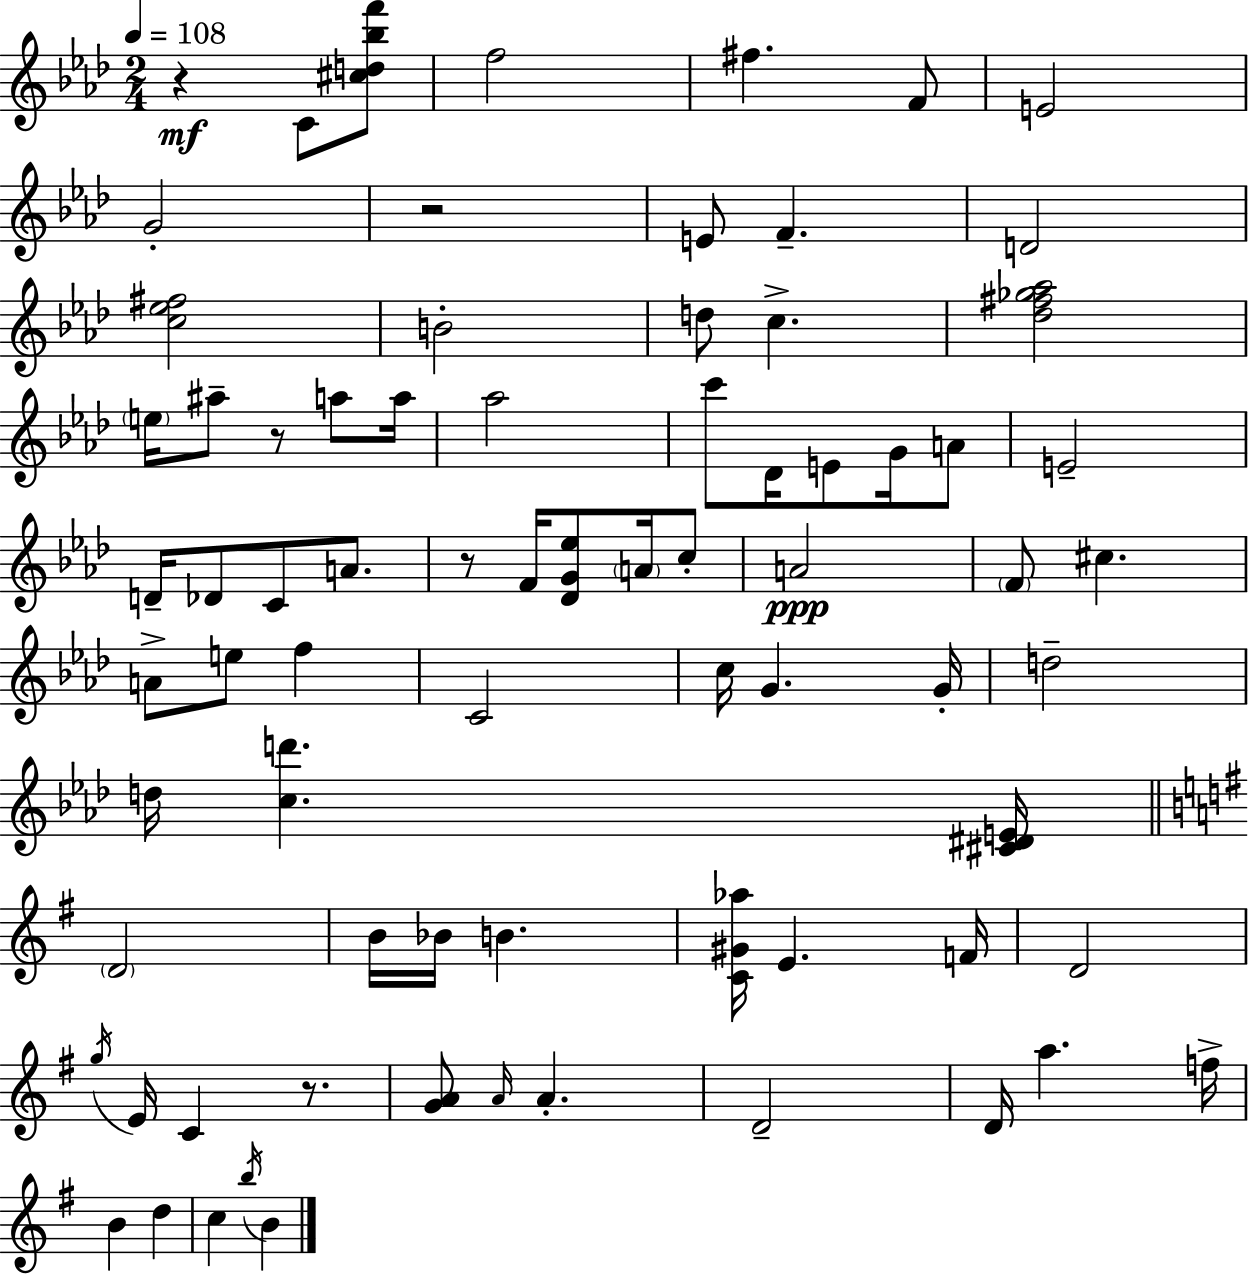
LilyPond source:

{
  \clef treble
  \numericTimeSignature
  \time 2/4
  \key f \minor
  \tempo 4 = 108
  r4\mf c'8 <cis'' d'' bes'' f'''>8 | f''2 | fis''4. f'8 | e'2 | \break g'2-. | r2 | e'8 f'4.-- | d'2 | \break <c'' ees'' fis''>2 | b'2-. | d''8 c''4.-> | <des'' fis'' ges'' aes''>2 | \break \parenthesize e''16 ais''8-- r8 a''8 a''16 | aes''2 | c'''8 des'16 e'8 g'16 a'8 | e'2-- | \break d'16-- des'8 c'8 a'8. | r8 f'16 <des' g' ees''>8 \parenthesize a'16 c''8-. | a'2\ppp | \parenthesize f'8 cis''4. | \break a'8-> e''8 f''4 | c'2 | c''16 g'4. g'16-. | d''2-- | \break d''16 <c'' d'''>4. <cis' dis' e'>16 | \bar "||" \break \key g \major \parenthesize d'2 | b'16 bes'16 b'4. | <c' gis' aes''>16 e'4. f'16 | d'2 | \break \acciaccatura { g''16 } e'16 c'4 r8. | <g' a'>8 \grace { a'16 } a'4.-. | d'2-- | d'16 a''4. f''16-> | \break b'4 d''4 | c''4 \acciaccatura { b''16 } b'4 | \bar "|."
}